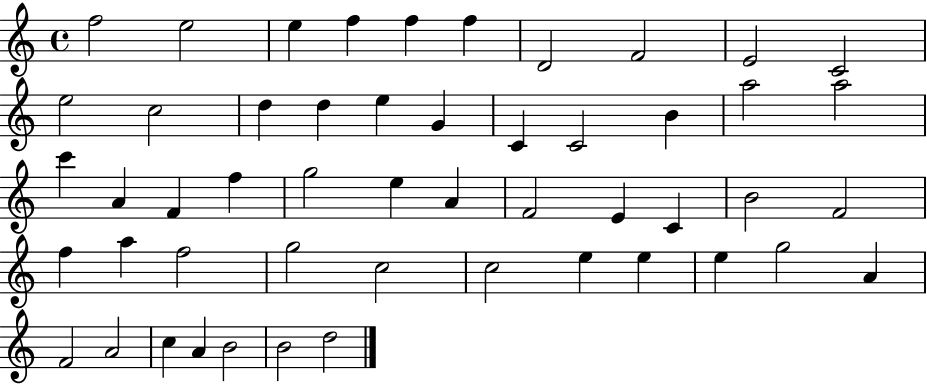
X:1
T:
M:C
L:1/8
K:C
f4 e4 | e2 f2 f2 f2 | D4 F4 | E4 C4 |
e4 c4 | d2 d2 e2 G2 | C2 C4 B2 | a4 a4 |
c'2 A2 F2 f2 | g4 e2 A2 | F4 E2 C2 | B4 F4 |
f2 a2 f4 | g4 c4 | c4 e2 e2 | e2 g4 A2 |
F4 A4 | c2 A2 B4 | B4 d4 |]